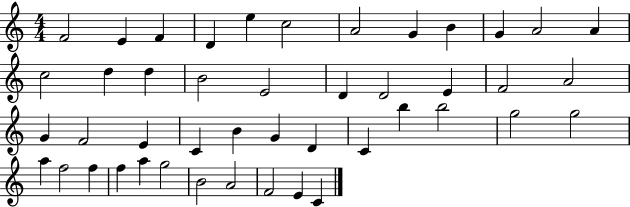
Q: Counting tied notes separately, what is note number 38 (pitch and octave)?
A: F5